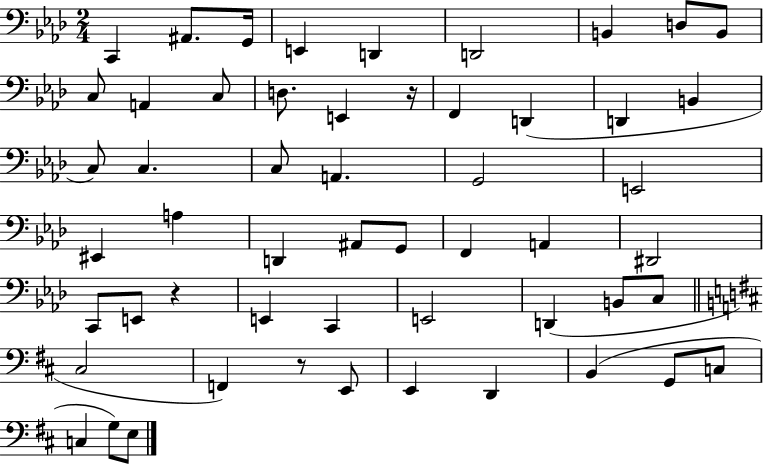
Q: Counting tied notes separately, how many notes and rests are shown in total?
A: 54